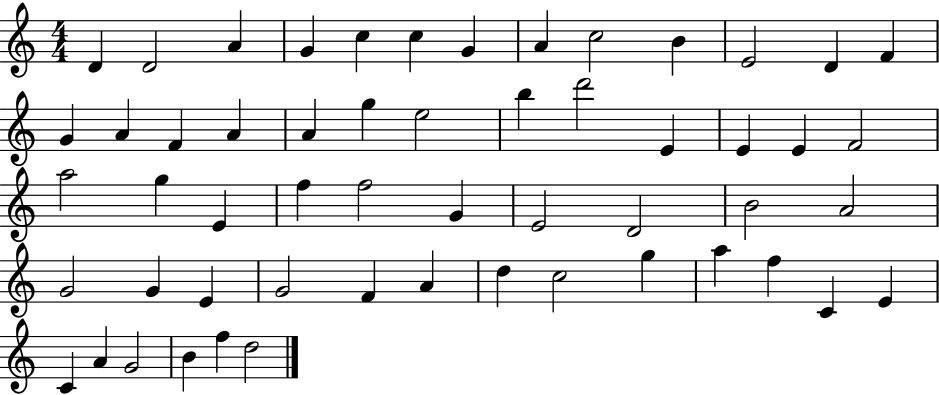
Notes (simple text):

D4/q D4/h A4/q G4/q C5/q C5/q G4/q A4/q C5/h B4/q E4/h D4/q F4/q G4/q A4/q F4/q A4/q A4/q G5/q E5/h B5/q D6/h E4/q E4/q E4/q F4/h A5/h G5/q E4/q F5/q F5/h G4/q E4/h D4/h B4/h A4/h G4/h G4/q E4/q G4/h F4/q A4/q D5/q C5/h G5/q A5/q F5/q C4/q E4/q C4/q A4/q G4/h B4/q F5/q D5/h